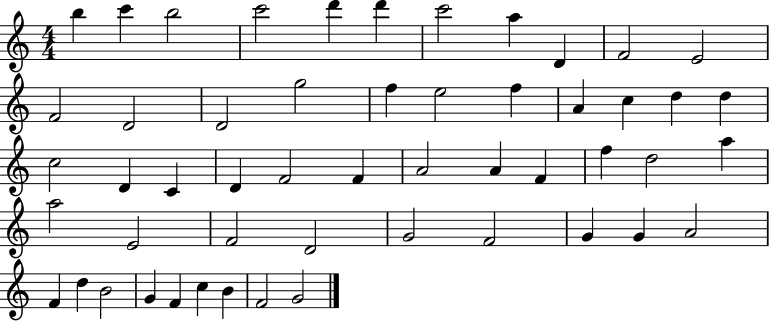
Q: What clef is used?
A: treble